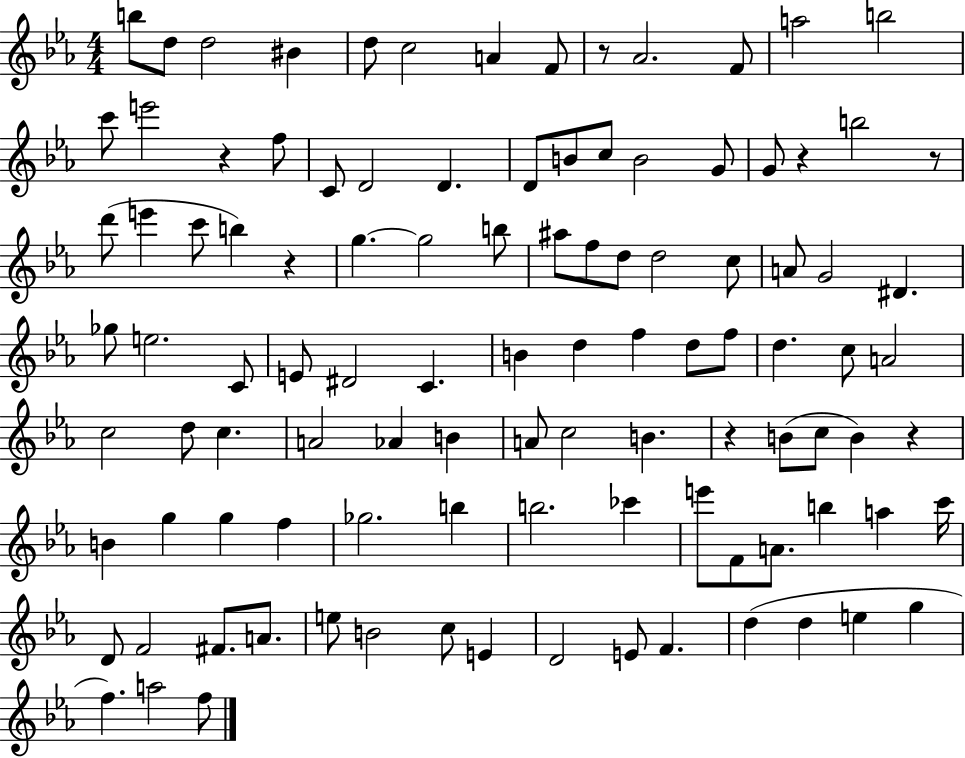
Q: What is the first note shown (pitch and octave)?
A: B5